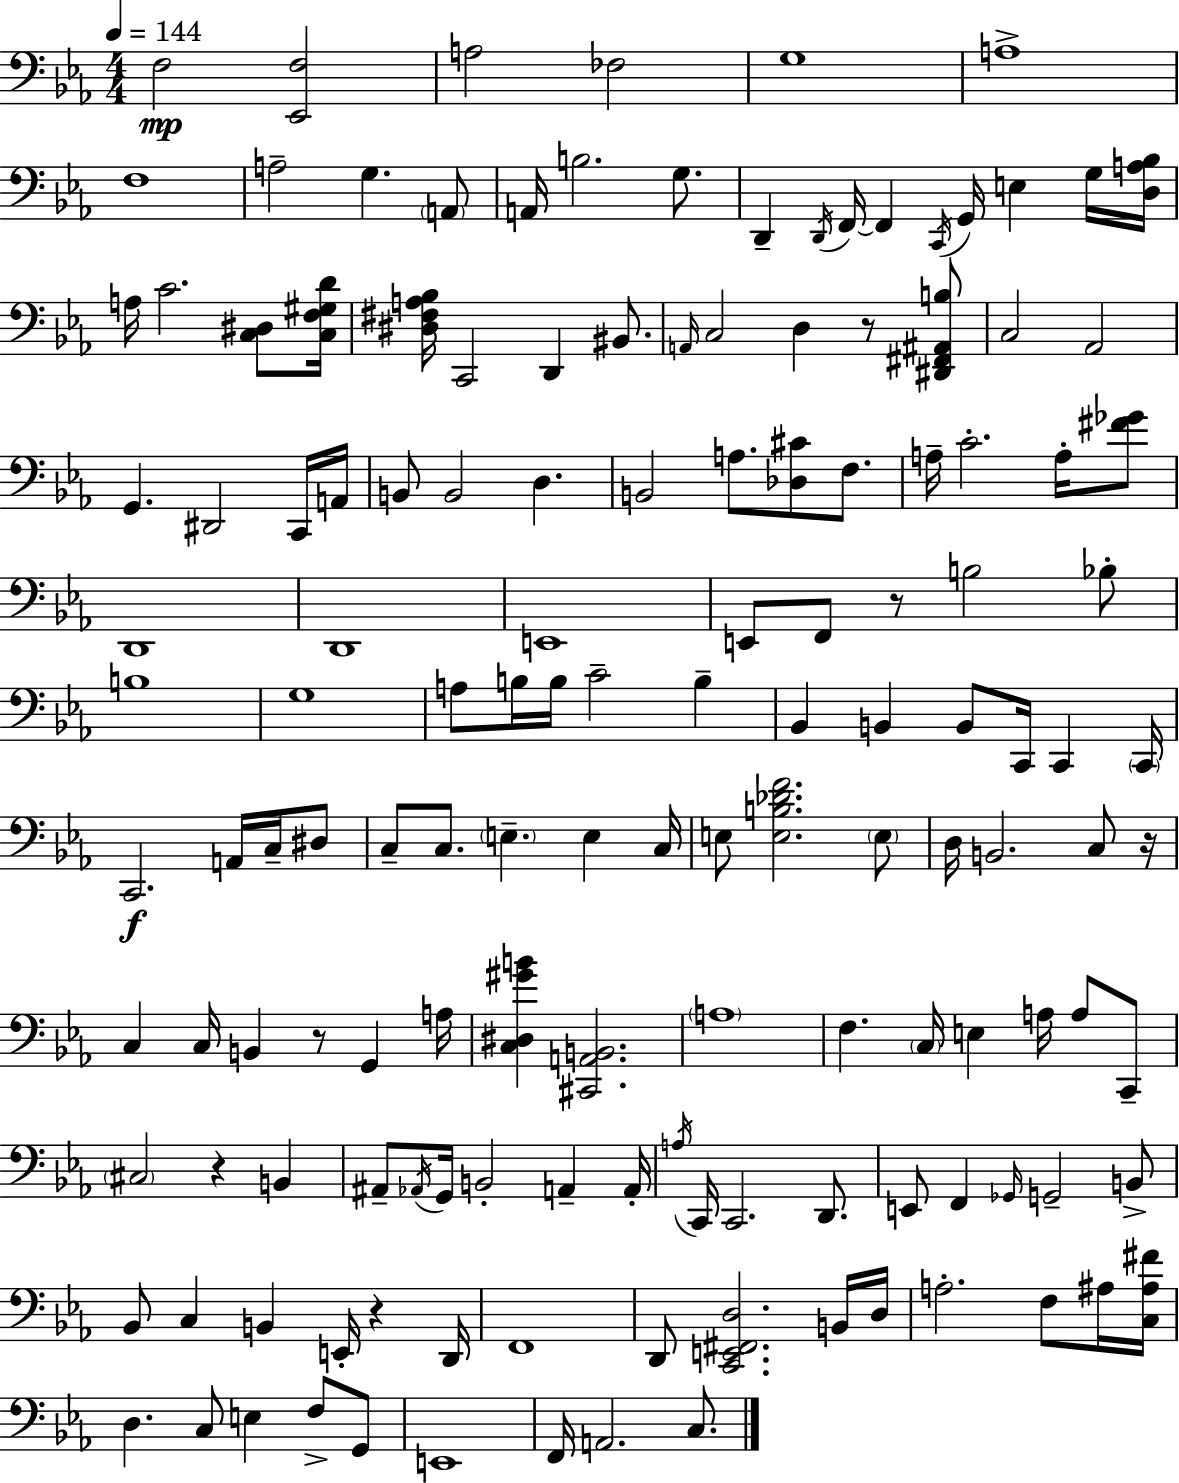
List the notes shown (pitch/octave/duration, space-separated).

F3/h [Eb2,F3]/h A3/h Fb3/h G3/w A3/w F3/w A3/h G3/q. A2/e A2/s B3/h. G3/e. D2/q {D2/s} F2/s F2/q {C2/s} G2/s E3/q G3/s [D3,A3,Bb3]/s A3/s C4/h. [C3,D#3]/e [C3,F3,G#3,D4]/s [D#3,F#3,A3,Bb3]/s C2/h D2/q B#2/e. {A2/s} C3/h D3/q R/e [D#2,F#2,A#2,B3]/e C3/h Ab2/h G2/q. D#2/h C2/s A2/s B2/e B2/h D3/q. B2/h A3/e. [Db3,C#4]/e F3/e. A3/s C4/h. A3/s [F#4,Gb4]/e D2/w D2/w E2/w E2/e F2/e R/e B3/h Bb3/e B3/w G3/w A3/e B3/s B3/s C4/h B3/q Bb2/q B2/q B2/e C2/s C2/q C2/s C2/h. A2/s C3/s D#3/e C3/e C3/e. E3/q. E3/q C3/s E3/e [E3,B3,Db4,F4]/h. E3/e D3/s B2/h. C3/e R/s C3/q C3/s B2/q R/e G2/q A3/s [C3,D#3,G#4,B4]/q [C#2,A2,B2]/h. A3/w F3/q. C3/s E3/q A3/s A3/e C2/e C#3/h R/q B2/q A#2/e {Ab2/s} G2/s B2/h A2/q A2/s {A3/s} C2/s C2/h. D2/e. E2/e F2/q {Gb2/s} G2/h B2/e Bb2/e C3/q B2/q E2/s R/q D2/s F2/w D2/e [C2,E2,F#2,D3]/h. B2/s D3/s A3/h. F3/e A#3/s [C3,A#3,F#4]/s D3/q. C3/e E3/q F3/e G2/e E2/w F2/s A2/h. C3/e.